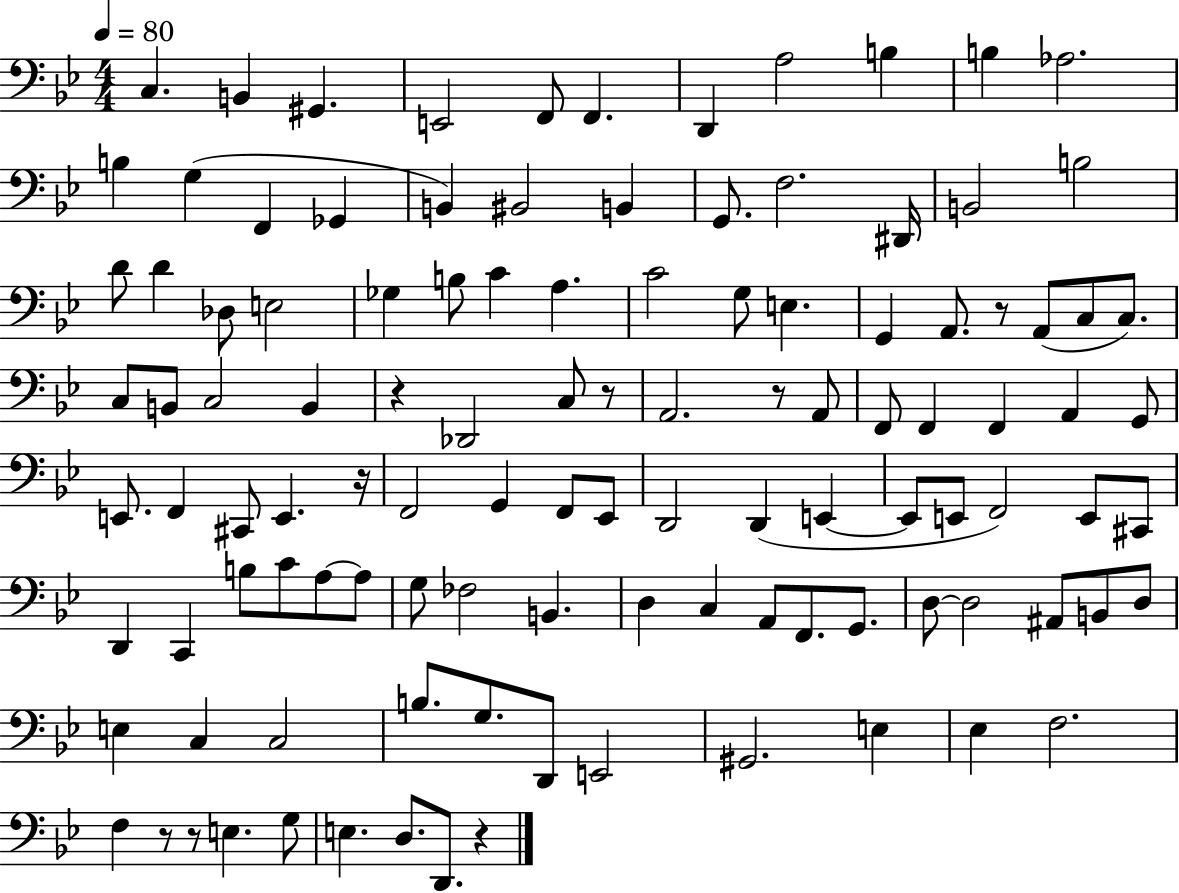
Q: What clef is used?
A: bass